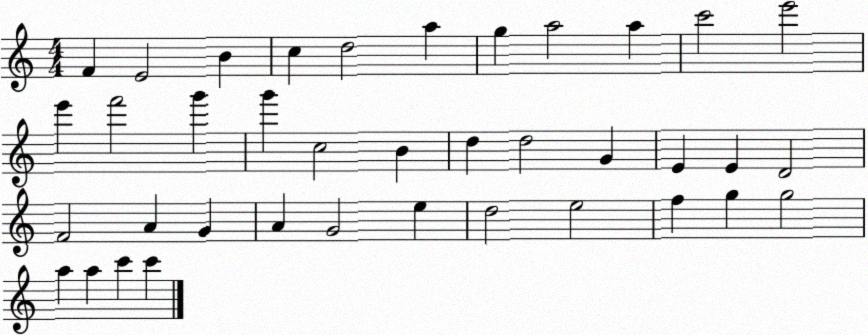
X:1
T:
M:4/4
L:1/8
K:C
F2 E4 B2 | c2 d4 a2 | g2 a4 a2 | c'4 e'4 |
e'2 f'4 g'2 | g'2 c4 B2 | d2 d4 G2 | E2 E2 D4 |
F4 A2 G2 | A2 G4 e2 | d4 e4 | f2 g2 g4 |
a2 a2 c'2 c'2 |]